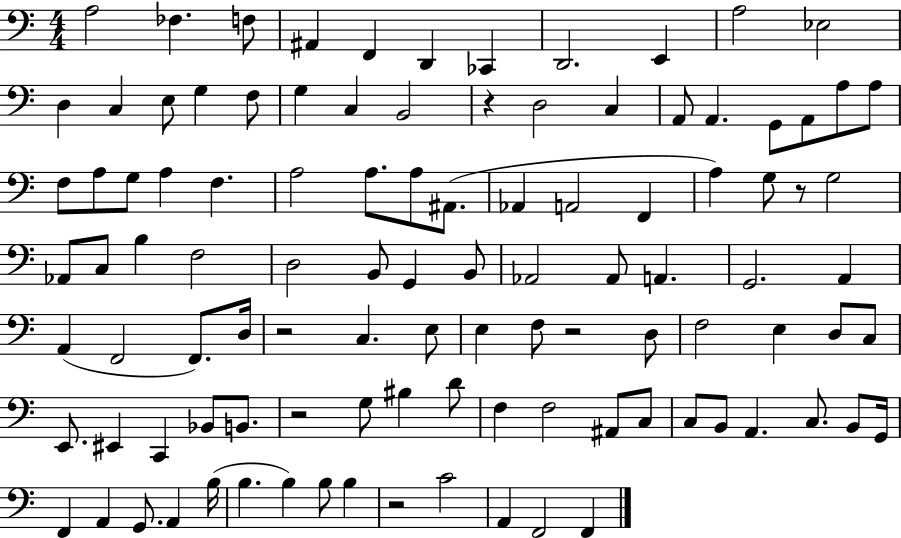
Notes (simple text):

A3/h Fb3/q. F3/e A#2/q F2/q D2/q Cb2/q D2/h. E2/q A3/h Eb3/h D3/q C3/q E3/e G3/q F3/e G3/q C3/q B2/h R/q D3/h C3/q A2/e A2/q. G2/e A2/e A3/e A3/e F3/e A3/e G3/e A3/q F3/q. A3/h A3/e. A3/e A#2/e. Ab2/q A2/h F2/q A3/q G3/e R/e G3/h Ab2/e C3/e B3/q F3/h D3/h B2/e G2/q B2/e Ab2/h Ab2/e A2/q. G2/h. A2/q A2/q F2/h F2/e. D3/s R/h C3/q. E3/e E3/q F3/e R/h D3/e F3/h E3/q D3/e C3/e E2/e. E#2/q C2/q Bb2/e B2/e. R/h G3/e B#3/q D4/e F3/q F3/h A#2/e C3/e C3/e B2/e A2/q. C3/e. B2/e G2/s F2/q A2/q G2/e. A2/q B3/s B3/q. B3/q B3/e B3/q R/h C4/h A2/q F2/h F2/q